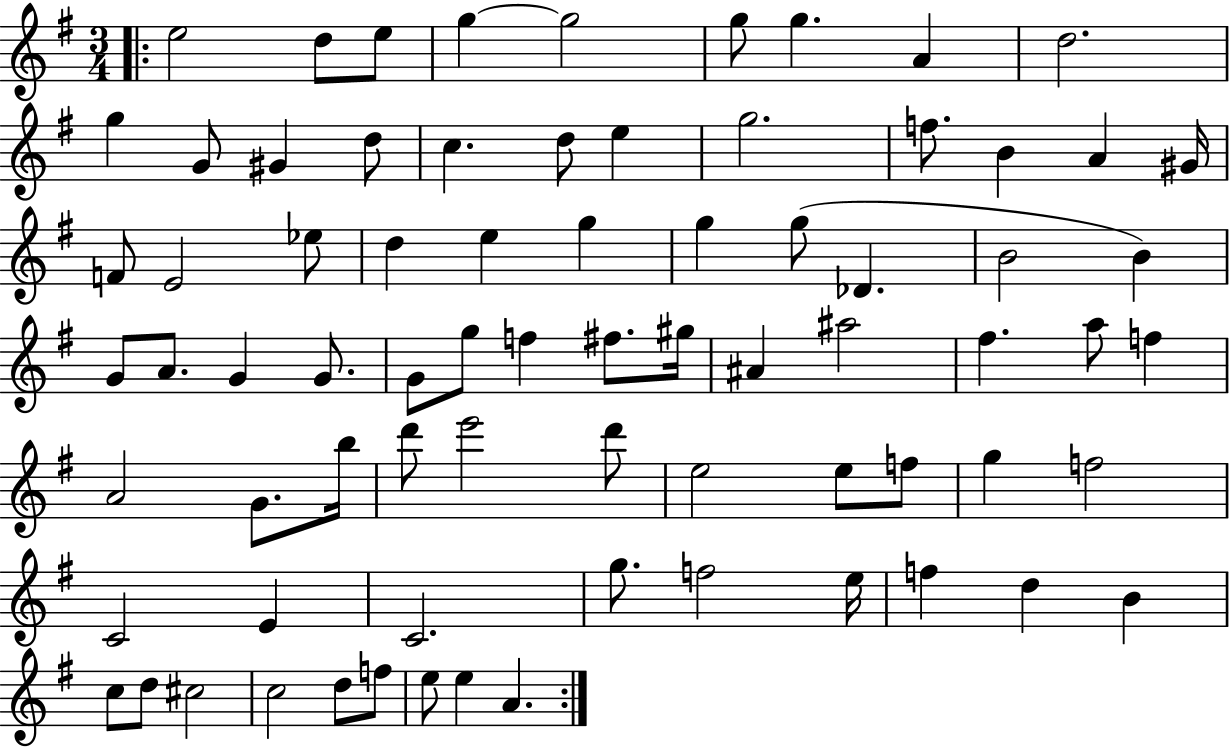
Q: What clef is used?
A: treble